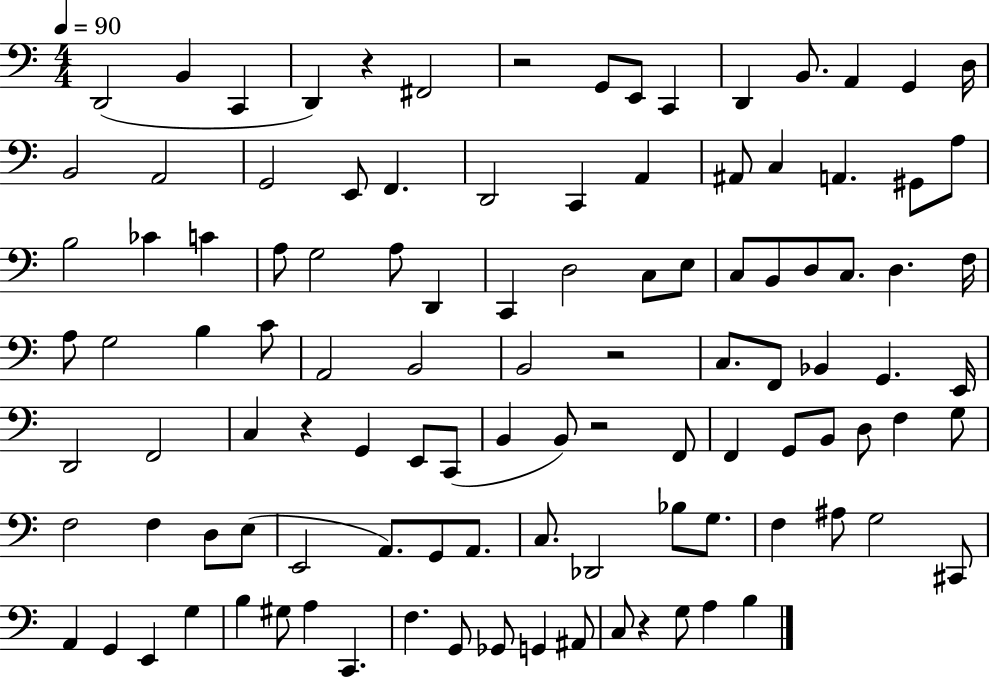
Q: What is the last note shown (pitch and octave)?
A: B3